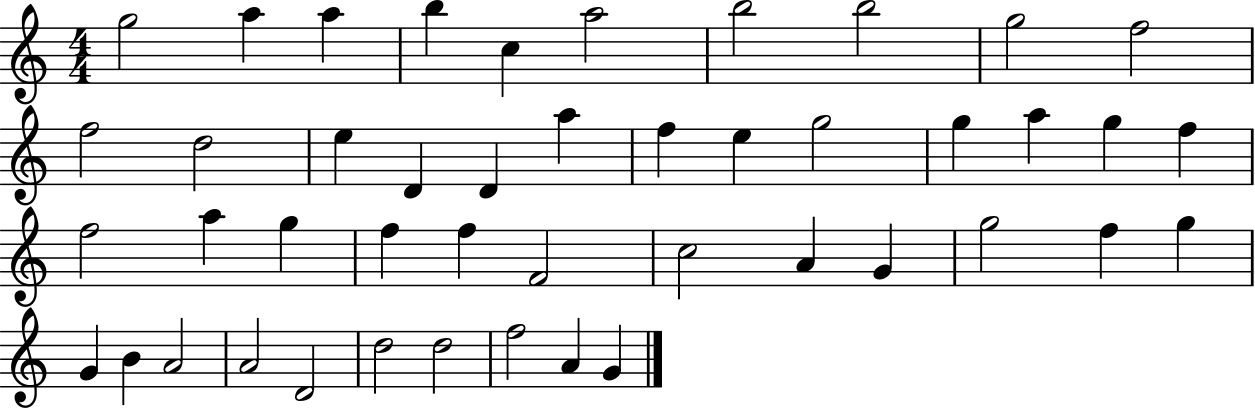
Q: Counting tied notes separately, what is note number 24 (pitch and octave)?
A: F5